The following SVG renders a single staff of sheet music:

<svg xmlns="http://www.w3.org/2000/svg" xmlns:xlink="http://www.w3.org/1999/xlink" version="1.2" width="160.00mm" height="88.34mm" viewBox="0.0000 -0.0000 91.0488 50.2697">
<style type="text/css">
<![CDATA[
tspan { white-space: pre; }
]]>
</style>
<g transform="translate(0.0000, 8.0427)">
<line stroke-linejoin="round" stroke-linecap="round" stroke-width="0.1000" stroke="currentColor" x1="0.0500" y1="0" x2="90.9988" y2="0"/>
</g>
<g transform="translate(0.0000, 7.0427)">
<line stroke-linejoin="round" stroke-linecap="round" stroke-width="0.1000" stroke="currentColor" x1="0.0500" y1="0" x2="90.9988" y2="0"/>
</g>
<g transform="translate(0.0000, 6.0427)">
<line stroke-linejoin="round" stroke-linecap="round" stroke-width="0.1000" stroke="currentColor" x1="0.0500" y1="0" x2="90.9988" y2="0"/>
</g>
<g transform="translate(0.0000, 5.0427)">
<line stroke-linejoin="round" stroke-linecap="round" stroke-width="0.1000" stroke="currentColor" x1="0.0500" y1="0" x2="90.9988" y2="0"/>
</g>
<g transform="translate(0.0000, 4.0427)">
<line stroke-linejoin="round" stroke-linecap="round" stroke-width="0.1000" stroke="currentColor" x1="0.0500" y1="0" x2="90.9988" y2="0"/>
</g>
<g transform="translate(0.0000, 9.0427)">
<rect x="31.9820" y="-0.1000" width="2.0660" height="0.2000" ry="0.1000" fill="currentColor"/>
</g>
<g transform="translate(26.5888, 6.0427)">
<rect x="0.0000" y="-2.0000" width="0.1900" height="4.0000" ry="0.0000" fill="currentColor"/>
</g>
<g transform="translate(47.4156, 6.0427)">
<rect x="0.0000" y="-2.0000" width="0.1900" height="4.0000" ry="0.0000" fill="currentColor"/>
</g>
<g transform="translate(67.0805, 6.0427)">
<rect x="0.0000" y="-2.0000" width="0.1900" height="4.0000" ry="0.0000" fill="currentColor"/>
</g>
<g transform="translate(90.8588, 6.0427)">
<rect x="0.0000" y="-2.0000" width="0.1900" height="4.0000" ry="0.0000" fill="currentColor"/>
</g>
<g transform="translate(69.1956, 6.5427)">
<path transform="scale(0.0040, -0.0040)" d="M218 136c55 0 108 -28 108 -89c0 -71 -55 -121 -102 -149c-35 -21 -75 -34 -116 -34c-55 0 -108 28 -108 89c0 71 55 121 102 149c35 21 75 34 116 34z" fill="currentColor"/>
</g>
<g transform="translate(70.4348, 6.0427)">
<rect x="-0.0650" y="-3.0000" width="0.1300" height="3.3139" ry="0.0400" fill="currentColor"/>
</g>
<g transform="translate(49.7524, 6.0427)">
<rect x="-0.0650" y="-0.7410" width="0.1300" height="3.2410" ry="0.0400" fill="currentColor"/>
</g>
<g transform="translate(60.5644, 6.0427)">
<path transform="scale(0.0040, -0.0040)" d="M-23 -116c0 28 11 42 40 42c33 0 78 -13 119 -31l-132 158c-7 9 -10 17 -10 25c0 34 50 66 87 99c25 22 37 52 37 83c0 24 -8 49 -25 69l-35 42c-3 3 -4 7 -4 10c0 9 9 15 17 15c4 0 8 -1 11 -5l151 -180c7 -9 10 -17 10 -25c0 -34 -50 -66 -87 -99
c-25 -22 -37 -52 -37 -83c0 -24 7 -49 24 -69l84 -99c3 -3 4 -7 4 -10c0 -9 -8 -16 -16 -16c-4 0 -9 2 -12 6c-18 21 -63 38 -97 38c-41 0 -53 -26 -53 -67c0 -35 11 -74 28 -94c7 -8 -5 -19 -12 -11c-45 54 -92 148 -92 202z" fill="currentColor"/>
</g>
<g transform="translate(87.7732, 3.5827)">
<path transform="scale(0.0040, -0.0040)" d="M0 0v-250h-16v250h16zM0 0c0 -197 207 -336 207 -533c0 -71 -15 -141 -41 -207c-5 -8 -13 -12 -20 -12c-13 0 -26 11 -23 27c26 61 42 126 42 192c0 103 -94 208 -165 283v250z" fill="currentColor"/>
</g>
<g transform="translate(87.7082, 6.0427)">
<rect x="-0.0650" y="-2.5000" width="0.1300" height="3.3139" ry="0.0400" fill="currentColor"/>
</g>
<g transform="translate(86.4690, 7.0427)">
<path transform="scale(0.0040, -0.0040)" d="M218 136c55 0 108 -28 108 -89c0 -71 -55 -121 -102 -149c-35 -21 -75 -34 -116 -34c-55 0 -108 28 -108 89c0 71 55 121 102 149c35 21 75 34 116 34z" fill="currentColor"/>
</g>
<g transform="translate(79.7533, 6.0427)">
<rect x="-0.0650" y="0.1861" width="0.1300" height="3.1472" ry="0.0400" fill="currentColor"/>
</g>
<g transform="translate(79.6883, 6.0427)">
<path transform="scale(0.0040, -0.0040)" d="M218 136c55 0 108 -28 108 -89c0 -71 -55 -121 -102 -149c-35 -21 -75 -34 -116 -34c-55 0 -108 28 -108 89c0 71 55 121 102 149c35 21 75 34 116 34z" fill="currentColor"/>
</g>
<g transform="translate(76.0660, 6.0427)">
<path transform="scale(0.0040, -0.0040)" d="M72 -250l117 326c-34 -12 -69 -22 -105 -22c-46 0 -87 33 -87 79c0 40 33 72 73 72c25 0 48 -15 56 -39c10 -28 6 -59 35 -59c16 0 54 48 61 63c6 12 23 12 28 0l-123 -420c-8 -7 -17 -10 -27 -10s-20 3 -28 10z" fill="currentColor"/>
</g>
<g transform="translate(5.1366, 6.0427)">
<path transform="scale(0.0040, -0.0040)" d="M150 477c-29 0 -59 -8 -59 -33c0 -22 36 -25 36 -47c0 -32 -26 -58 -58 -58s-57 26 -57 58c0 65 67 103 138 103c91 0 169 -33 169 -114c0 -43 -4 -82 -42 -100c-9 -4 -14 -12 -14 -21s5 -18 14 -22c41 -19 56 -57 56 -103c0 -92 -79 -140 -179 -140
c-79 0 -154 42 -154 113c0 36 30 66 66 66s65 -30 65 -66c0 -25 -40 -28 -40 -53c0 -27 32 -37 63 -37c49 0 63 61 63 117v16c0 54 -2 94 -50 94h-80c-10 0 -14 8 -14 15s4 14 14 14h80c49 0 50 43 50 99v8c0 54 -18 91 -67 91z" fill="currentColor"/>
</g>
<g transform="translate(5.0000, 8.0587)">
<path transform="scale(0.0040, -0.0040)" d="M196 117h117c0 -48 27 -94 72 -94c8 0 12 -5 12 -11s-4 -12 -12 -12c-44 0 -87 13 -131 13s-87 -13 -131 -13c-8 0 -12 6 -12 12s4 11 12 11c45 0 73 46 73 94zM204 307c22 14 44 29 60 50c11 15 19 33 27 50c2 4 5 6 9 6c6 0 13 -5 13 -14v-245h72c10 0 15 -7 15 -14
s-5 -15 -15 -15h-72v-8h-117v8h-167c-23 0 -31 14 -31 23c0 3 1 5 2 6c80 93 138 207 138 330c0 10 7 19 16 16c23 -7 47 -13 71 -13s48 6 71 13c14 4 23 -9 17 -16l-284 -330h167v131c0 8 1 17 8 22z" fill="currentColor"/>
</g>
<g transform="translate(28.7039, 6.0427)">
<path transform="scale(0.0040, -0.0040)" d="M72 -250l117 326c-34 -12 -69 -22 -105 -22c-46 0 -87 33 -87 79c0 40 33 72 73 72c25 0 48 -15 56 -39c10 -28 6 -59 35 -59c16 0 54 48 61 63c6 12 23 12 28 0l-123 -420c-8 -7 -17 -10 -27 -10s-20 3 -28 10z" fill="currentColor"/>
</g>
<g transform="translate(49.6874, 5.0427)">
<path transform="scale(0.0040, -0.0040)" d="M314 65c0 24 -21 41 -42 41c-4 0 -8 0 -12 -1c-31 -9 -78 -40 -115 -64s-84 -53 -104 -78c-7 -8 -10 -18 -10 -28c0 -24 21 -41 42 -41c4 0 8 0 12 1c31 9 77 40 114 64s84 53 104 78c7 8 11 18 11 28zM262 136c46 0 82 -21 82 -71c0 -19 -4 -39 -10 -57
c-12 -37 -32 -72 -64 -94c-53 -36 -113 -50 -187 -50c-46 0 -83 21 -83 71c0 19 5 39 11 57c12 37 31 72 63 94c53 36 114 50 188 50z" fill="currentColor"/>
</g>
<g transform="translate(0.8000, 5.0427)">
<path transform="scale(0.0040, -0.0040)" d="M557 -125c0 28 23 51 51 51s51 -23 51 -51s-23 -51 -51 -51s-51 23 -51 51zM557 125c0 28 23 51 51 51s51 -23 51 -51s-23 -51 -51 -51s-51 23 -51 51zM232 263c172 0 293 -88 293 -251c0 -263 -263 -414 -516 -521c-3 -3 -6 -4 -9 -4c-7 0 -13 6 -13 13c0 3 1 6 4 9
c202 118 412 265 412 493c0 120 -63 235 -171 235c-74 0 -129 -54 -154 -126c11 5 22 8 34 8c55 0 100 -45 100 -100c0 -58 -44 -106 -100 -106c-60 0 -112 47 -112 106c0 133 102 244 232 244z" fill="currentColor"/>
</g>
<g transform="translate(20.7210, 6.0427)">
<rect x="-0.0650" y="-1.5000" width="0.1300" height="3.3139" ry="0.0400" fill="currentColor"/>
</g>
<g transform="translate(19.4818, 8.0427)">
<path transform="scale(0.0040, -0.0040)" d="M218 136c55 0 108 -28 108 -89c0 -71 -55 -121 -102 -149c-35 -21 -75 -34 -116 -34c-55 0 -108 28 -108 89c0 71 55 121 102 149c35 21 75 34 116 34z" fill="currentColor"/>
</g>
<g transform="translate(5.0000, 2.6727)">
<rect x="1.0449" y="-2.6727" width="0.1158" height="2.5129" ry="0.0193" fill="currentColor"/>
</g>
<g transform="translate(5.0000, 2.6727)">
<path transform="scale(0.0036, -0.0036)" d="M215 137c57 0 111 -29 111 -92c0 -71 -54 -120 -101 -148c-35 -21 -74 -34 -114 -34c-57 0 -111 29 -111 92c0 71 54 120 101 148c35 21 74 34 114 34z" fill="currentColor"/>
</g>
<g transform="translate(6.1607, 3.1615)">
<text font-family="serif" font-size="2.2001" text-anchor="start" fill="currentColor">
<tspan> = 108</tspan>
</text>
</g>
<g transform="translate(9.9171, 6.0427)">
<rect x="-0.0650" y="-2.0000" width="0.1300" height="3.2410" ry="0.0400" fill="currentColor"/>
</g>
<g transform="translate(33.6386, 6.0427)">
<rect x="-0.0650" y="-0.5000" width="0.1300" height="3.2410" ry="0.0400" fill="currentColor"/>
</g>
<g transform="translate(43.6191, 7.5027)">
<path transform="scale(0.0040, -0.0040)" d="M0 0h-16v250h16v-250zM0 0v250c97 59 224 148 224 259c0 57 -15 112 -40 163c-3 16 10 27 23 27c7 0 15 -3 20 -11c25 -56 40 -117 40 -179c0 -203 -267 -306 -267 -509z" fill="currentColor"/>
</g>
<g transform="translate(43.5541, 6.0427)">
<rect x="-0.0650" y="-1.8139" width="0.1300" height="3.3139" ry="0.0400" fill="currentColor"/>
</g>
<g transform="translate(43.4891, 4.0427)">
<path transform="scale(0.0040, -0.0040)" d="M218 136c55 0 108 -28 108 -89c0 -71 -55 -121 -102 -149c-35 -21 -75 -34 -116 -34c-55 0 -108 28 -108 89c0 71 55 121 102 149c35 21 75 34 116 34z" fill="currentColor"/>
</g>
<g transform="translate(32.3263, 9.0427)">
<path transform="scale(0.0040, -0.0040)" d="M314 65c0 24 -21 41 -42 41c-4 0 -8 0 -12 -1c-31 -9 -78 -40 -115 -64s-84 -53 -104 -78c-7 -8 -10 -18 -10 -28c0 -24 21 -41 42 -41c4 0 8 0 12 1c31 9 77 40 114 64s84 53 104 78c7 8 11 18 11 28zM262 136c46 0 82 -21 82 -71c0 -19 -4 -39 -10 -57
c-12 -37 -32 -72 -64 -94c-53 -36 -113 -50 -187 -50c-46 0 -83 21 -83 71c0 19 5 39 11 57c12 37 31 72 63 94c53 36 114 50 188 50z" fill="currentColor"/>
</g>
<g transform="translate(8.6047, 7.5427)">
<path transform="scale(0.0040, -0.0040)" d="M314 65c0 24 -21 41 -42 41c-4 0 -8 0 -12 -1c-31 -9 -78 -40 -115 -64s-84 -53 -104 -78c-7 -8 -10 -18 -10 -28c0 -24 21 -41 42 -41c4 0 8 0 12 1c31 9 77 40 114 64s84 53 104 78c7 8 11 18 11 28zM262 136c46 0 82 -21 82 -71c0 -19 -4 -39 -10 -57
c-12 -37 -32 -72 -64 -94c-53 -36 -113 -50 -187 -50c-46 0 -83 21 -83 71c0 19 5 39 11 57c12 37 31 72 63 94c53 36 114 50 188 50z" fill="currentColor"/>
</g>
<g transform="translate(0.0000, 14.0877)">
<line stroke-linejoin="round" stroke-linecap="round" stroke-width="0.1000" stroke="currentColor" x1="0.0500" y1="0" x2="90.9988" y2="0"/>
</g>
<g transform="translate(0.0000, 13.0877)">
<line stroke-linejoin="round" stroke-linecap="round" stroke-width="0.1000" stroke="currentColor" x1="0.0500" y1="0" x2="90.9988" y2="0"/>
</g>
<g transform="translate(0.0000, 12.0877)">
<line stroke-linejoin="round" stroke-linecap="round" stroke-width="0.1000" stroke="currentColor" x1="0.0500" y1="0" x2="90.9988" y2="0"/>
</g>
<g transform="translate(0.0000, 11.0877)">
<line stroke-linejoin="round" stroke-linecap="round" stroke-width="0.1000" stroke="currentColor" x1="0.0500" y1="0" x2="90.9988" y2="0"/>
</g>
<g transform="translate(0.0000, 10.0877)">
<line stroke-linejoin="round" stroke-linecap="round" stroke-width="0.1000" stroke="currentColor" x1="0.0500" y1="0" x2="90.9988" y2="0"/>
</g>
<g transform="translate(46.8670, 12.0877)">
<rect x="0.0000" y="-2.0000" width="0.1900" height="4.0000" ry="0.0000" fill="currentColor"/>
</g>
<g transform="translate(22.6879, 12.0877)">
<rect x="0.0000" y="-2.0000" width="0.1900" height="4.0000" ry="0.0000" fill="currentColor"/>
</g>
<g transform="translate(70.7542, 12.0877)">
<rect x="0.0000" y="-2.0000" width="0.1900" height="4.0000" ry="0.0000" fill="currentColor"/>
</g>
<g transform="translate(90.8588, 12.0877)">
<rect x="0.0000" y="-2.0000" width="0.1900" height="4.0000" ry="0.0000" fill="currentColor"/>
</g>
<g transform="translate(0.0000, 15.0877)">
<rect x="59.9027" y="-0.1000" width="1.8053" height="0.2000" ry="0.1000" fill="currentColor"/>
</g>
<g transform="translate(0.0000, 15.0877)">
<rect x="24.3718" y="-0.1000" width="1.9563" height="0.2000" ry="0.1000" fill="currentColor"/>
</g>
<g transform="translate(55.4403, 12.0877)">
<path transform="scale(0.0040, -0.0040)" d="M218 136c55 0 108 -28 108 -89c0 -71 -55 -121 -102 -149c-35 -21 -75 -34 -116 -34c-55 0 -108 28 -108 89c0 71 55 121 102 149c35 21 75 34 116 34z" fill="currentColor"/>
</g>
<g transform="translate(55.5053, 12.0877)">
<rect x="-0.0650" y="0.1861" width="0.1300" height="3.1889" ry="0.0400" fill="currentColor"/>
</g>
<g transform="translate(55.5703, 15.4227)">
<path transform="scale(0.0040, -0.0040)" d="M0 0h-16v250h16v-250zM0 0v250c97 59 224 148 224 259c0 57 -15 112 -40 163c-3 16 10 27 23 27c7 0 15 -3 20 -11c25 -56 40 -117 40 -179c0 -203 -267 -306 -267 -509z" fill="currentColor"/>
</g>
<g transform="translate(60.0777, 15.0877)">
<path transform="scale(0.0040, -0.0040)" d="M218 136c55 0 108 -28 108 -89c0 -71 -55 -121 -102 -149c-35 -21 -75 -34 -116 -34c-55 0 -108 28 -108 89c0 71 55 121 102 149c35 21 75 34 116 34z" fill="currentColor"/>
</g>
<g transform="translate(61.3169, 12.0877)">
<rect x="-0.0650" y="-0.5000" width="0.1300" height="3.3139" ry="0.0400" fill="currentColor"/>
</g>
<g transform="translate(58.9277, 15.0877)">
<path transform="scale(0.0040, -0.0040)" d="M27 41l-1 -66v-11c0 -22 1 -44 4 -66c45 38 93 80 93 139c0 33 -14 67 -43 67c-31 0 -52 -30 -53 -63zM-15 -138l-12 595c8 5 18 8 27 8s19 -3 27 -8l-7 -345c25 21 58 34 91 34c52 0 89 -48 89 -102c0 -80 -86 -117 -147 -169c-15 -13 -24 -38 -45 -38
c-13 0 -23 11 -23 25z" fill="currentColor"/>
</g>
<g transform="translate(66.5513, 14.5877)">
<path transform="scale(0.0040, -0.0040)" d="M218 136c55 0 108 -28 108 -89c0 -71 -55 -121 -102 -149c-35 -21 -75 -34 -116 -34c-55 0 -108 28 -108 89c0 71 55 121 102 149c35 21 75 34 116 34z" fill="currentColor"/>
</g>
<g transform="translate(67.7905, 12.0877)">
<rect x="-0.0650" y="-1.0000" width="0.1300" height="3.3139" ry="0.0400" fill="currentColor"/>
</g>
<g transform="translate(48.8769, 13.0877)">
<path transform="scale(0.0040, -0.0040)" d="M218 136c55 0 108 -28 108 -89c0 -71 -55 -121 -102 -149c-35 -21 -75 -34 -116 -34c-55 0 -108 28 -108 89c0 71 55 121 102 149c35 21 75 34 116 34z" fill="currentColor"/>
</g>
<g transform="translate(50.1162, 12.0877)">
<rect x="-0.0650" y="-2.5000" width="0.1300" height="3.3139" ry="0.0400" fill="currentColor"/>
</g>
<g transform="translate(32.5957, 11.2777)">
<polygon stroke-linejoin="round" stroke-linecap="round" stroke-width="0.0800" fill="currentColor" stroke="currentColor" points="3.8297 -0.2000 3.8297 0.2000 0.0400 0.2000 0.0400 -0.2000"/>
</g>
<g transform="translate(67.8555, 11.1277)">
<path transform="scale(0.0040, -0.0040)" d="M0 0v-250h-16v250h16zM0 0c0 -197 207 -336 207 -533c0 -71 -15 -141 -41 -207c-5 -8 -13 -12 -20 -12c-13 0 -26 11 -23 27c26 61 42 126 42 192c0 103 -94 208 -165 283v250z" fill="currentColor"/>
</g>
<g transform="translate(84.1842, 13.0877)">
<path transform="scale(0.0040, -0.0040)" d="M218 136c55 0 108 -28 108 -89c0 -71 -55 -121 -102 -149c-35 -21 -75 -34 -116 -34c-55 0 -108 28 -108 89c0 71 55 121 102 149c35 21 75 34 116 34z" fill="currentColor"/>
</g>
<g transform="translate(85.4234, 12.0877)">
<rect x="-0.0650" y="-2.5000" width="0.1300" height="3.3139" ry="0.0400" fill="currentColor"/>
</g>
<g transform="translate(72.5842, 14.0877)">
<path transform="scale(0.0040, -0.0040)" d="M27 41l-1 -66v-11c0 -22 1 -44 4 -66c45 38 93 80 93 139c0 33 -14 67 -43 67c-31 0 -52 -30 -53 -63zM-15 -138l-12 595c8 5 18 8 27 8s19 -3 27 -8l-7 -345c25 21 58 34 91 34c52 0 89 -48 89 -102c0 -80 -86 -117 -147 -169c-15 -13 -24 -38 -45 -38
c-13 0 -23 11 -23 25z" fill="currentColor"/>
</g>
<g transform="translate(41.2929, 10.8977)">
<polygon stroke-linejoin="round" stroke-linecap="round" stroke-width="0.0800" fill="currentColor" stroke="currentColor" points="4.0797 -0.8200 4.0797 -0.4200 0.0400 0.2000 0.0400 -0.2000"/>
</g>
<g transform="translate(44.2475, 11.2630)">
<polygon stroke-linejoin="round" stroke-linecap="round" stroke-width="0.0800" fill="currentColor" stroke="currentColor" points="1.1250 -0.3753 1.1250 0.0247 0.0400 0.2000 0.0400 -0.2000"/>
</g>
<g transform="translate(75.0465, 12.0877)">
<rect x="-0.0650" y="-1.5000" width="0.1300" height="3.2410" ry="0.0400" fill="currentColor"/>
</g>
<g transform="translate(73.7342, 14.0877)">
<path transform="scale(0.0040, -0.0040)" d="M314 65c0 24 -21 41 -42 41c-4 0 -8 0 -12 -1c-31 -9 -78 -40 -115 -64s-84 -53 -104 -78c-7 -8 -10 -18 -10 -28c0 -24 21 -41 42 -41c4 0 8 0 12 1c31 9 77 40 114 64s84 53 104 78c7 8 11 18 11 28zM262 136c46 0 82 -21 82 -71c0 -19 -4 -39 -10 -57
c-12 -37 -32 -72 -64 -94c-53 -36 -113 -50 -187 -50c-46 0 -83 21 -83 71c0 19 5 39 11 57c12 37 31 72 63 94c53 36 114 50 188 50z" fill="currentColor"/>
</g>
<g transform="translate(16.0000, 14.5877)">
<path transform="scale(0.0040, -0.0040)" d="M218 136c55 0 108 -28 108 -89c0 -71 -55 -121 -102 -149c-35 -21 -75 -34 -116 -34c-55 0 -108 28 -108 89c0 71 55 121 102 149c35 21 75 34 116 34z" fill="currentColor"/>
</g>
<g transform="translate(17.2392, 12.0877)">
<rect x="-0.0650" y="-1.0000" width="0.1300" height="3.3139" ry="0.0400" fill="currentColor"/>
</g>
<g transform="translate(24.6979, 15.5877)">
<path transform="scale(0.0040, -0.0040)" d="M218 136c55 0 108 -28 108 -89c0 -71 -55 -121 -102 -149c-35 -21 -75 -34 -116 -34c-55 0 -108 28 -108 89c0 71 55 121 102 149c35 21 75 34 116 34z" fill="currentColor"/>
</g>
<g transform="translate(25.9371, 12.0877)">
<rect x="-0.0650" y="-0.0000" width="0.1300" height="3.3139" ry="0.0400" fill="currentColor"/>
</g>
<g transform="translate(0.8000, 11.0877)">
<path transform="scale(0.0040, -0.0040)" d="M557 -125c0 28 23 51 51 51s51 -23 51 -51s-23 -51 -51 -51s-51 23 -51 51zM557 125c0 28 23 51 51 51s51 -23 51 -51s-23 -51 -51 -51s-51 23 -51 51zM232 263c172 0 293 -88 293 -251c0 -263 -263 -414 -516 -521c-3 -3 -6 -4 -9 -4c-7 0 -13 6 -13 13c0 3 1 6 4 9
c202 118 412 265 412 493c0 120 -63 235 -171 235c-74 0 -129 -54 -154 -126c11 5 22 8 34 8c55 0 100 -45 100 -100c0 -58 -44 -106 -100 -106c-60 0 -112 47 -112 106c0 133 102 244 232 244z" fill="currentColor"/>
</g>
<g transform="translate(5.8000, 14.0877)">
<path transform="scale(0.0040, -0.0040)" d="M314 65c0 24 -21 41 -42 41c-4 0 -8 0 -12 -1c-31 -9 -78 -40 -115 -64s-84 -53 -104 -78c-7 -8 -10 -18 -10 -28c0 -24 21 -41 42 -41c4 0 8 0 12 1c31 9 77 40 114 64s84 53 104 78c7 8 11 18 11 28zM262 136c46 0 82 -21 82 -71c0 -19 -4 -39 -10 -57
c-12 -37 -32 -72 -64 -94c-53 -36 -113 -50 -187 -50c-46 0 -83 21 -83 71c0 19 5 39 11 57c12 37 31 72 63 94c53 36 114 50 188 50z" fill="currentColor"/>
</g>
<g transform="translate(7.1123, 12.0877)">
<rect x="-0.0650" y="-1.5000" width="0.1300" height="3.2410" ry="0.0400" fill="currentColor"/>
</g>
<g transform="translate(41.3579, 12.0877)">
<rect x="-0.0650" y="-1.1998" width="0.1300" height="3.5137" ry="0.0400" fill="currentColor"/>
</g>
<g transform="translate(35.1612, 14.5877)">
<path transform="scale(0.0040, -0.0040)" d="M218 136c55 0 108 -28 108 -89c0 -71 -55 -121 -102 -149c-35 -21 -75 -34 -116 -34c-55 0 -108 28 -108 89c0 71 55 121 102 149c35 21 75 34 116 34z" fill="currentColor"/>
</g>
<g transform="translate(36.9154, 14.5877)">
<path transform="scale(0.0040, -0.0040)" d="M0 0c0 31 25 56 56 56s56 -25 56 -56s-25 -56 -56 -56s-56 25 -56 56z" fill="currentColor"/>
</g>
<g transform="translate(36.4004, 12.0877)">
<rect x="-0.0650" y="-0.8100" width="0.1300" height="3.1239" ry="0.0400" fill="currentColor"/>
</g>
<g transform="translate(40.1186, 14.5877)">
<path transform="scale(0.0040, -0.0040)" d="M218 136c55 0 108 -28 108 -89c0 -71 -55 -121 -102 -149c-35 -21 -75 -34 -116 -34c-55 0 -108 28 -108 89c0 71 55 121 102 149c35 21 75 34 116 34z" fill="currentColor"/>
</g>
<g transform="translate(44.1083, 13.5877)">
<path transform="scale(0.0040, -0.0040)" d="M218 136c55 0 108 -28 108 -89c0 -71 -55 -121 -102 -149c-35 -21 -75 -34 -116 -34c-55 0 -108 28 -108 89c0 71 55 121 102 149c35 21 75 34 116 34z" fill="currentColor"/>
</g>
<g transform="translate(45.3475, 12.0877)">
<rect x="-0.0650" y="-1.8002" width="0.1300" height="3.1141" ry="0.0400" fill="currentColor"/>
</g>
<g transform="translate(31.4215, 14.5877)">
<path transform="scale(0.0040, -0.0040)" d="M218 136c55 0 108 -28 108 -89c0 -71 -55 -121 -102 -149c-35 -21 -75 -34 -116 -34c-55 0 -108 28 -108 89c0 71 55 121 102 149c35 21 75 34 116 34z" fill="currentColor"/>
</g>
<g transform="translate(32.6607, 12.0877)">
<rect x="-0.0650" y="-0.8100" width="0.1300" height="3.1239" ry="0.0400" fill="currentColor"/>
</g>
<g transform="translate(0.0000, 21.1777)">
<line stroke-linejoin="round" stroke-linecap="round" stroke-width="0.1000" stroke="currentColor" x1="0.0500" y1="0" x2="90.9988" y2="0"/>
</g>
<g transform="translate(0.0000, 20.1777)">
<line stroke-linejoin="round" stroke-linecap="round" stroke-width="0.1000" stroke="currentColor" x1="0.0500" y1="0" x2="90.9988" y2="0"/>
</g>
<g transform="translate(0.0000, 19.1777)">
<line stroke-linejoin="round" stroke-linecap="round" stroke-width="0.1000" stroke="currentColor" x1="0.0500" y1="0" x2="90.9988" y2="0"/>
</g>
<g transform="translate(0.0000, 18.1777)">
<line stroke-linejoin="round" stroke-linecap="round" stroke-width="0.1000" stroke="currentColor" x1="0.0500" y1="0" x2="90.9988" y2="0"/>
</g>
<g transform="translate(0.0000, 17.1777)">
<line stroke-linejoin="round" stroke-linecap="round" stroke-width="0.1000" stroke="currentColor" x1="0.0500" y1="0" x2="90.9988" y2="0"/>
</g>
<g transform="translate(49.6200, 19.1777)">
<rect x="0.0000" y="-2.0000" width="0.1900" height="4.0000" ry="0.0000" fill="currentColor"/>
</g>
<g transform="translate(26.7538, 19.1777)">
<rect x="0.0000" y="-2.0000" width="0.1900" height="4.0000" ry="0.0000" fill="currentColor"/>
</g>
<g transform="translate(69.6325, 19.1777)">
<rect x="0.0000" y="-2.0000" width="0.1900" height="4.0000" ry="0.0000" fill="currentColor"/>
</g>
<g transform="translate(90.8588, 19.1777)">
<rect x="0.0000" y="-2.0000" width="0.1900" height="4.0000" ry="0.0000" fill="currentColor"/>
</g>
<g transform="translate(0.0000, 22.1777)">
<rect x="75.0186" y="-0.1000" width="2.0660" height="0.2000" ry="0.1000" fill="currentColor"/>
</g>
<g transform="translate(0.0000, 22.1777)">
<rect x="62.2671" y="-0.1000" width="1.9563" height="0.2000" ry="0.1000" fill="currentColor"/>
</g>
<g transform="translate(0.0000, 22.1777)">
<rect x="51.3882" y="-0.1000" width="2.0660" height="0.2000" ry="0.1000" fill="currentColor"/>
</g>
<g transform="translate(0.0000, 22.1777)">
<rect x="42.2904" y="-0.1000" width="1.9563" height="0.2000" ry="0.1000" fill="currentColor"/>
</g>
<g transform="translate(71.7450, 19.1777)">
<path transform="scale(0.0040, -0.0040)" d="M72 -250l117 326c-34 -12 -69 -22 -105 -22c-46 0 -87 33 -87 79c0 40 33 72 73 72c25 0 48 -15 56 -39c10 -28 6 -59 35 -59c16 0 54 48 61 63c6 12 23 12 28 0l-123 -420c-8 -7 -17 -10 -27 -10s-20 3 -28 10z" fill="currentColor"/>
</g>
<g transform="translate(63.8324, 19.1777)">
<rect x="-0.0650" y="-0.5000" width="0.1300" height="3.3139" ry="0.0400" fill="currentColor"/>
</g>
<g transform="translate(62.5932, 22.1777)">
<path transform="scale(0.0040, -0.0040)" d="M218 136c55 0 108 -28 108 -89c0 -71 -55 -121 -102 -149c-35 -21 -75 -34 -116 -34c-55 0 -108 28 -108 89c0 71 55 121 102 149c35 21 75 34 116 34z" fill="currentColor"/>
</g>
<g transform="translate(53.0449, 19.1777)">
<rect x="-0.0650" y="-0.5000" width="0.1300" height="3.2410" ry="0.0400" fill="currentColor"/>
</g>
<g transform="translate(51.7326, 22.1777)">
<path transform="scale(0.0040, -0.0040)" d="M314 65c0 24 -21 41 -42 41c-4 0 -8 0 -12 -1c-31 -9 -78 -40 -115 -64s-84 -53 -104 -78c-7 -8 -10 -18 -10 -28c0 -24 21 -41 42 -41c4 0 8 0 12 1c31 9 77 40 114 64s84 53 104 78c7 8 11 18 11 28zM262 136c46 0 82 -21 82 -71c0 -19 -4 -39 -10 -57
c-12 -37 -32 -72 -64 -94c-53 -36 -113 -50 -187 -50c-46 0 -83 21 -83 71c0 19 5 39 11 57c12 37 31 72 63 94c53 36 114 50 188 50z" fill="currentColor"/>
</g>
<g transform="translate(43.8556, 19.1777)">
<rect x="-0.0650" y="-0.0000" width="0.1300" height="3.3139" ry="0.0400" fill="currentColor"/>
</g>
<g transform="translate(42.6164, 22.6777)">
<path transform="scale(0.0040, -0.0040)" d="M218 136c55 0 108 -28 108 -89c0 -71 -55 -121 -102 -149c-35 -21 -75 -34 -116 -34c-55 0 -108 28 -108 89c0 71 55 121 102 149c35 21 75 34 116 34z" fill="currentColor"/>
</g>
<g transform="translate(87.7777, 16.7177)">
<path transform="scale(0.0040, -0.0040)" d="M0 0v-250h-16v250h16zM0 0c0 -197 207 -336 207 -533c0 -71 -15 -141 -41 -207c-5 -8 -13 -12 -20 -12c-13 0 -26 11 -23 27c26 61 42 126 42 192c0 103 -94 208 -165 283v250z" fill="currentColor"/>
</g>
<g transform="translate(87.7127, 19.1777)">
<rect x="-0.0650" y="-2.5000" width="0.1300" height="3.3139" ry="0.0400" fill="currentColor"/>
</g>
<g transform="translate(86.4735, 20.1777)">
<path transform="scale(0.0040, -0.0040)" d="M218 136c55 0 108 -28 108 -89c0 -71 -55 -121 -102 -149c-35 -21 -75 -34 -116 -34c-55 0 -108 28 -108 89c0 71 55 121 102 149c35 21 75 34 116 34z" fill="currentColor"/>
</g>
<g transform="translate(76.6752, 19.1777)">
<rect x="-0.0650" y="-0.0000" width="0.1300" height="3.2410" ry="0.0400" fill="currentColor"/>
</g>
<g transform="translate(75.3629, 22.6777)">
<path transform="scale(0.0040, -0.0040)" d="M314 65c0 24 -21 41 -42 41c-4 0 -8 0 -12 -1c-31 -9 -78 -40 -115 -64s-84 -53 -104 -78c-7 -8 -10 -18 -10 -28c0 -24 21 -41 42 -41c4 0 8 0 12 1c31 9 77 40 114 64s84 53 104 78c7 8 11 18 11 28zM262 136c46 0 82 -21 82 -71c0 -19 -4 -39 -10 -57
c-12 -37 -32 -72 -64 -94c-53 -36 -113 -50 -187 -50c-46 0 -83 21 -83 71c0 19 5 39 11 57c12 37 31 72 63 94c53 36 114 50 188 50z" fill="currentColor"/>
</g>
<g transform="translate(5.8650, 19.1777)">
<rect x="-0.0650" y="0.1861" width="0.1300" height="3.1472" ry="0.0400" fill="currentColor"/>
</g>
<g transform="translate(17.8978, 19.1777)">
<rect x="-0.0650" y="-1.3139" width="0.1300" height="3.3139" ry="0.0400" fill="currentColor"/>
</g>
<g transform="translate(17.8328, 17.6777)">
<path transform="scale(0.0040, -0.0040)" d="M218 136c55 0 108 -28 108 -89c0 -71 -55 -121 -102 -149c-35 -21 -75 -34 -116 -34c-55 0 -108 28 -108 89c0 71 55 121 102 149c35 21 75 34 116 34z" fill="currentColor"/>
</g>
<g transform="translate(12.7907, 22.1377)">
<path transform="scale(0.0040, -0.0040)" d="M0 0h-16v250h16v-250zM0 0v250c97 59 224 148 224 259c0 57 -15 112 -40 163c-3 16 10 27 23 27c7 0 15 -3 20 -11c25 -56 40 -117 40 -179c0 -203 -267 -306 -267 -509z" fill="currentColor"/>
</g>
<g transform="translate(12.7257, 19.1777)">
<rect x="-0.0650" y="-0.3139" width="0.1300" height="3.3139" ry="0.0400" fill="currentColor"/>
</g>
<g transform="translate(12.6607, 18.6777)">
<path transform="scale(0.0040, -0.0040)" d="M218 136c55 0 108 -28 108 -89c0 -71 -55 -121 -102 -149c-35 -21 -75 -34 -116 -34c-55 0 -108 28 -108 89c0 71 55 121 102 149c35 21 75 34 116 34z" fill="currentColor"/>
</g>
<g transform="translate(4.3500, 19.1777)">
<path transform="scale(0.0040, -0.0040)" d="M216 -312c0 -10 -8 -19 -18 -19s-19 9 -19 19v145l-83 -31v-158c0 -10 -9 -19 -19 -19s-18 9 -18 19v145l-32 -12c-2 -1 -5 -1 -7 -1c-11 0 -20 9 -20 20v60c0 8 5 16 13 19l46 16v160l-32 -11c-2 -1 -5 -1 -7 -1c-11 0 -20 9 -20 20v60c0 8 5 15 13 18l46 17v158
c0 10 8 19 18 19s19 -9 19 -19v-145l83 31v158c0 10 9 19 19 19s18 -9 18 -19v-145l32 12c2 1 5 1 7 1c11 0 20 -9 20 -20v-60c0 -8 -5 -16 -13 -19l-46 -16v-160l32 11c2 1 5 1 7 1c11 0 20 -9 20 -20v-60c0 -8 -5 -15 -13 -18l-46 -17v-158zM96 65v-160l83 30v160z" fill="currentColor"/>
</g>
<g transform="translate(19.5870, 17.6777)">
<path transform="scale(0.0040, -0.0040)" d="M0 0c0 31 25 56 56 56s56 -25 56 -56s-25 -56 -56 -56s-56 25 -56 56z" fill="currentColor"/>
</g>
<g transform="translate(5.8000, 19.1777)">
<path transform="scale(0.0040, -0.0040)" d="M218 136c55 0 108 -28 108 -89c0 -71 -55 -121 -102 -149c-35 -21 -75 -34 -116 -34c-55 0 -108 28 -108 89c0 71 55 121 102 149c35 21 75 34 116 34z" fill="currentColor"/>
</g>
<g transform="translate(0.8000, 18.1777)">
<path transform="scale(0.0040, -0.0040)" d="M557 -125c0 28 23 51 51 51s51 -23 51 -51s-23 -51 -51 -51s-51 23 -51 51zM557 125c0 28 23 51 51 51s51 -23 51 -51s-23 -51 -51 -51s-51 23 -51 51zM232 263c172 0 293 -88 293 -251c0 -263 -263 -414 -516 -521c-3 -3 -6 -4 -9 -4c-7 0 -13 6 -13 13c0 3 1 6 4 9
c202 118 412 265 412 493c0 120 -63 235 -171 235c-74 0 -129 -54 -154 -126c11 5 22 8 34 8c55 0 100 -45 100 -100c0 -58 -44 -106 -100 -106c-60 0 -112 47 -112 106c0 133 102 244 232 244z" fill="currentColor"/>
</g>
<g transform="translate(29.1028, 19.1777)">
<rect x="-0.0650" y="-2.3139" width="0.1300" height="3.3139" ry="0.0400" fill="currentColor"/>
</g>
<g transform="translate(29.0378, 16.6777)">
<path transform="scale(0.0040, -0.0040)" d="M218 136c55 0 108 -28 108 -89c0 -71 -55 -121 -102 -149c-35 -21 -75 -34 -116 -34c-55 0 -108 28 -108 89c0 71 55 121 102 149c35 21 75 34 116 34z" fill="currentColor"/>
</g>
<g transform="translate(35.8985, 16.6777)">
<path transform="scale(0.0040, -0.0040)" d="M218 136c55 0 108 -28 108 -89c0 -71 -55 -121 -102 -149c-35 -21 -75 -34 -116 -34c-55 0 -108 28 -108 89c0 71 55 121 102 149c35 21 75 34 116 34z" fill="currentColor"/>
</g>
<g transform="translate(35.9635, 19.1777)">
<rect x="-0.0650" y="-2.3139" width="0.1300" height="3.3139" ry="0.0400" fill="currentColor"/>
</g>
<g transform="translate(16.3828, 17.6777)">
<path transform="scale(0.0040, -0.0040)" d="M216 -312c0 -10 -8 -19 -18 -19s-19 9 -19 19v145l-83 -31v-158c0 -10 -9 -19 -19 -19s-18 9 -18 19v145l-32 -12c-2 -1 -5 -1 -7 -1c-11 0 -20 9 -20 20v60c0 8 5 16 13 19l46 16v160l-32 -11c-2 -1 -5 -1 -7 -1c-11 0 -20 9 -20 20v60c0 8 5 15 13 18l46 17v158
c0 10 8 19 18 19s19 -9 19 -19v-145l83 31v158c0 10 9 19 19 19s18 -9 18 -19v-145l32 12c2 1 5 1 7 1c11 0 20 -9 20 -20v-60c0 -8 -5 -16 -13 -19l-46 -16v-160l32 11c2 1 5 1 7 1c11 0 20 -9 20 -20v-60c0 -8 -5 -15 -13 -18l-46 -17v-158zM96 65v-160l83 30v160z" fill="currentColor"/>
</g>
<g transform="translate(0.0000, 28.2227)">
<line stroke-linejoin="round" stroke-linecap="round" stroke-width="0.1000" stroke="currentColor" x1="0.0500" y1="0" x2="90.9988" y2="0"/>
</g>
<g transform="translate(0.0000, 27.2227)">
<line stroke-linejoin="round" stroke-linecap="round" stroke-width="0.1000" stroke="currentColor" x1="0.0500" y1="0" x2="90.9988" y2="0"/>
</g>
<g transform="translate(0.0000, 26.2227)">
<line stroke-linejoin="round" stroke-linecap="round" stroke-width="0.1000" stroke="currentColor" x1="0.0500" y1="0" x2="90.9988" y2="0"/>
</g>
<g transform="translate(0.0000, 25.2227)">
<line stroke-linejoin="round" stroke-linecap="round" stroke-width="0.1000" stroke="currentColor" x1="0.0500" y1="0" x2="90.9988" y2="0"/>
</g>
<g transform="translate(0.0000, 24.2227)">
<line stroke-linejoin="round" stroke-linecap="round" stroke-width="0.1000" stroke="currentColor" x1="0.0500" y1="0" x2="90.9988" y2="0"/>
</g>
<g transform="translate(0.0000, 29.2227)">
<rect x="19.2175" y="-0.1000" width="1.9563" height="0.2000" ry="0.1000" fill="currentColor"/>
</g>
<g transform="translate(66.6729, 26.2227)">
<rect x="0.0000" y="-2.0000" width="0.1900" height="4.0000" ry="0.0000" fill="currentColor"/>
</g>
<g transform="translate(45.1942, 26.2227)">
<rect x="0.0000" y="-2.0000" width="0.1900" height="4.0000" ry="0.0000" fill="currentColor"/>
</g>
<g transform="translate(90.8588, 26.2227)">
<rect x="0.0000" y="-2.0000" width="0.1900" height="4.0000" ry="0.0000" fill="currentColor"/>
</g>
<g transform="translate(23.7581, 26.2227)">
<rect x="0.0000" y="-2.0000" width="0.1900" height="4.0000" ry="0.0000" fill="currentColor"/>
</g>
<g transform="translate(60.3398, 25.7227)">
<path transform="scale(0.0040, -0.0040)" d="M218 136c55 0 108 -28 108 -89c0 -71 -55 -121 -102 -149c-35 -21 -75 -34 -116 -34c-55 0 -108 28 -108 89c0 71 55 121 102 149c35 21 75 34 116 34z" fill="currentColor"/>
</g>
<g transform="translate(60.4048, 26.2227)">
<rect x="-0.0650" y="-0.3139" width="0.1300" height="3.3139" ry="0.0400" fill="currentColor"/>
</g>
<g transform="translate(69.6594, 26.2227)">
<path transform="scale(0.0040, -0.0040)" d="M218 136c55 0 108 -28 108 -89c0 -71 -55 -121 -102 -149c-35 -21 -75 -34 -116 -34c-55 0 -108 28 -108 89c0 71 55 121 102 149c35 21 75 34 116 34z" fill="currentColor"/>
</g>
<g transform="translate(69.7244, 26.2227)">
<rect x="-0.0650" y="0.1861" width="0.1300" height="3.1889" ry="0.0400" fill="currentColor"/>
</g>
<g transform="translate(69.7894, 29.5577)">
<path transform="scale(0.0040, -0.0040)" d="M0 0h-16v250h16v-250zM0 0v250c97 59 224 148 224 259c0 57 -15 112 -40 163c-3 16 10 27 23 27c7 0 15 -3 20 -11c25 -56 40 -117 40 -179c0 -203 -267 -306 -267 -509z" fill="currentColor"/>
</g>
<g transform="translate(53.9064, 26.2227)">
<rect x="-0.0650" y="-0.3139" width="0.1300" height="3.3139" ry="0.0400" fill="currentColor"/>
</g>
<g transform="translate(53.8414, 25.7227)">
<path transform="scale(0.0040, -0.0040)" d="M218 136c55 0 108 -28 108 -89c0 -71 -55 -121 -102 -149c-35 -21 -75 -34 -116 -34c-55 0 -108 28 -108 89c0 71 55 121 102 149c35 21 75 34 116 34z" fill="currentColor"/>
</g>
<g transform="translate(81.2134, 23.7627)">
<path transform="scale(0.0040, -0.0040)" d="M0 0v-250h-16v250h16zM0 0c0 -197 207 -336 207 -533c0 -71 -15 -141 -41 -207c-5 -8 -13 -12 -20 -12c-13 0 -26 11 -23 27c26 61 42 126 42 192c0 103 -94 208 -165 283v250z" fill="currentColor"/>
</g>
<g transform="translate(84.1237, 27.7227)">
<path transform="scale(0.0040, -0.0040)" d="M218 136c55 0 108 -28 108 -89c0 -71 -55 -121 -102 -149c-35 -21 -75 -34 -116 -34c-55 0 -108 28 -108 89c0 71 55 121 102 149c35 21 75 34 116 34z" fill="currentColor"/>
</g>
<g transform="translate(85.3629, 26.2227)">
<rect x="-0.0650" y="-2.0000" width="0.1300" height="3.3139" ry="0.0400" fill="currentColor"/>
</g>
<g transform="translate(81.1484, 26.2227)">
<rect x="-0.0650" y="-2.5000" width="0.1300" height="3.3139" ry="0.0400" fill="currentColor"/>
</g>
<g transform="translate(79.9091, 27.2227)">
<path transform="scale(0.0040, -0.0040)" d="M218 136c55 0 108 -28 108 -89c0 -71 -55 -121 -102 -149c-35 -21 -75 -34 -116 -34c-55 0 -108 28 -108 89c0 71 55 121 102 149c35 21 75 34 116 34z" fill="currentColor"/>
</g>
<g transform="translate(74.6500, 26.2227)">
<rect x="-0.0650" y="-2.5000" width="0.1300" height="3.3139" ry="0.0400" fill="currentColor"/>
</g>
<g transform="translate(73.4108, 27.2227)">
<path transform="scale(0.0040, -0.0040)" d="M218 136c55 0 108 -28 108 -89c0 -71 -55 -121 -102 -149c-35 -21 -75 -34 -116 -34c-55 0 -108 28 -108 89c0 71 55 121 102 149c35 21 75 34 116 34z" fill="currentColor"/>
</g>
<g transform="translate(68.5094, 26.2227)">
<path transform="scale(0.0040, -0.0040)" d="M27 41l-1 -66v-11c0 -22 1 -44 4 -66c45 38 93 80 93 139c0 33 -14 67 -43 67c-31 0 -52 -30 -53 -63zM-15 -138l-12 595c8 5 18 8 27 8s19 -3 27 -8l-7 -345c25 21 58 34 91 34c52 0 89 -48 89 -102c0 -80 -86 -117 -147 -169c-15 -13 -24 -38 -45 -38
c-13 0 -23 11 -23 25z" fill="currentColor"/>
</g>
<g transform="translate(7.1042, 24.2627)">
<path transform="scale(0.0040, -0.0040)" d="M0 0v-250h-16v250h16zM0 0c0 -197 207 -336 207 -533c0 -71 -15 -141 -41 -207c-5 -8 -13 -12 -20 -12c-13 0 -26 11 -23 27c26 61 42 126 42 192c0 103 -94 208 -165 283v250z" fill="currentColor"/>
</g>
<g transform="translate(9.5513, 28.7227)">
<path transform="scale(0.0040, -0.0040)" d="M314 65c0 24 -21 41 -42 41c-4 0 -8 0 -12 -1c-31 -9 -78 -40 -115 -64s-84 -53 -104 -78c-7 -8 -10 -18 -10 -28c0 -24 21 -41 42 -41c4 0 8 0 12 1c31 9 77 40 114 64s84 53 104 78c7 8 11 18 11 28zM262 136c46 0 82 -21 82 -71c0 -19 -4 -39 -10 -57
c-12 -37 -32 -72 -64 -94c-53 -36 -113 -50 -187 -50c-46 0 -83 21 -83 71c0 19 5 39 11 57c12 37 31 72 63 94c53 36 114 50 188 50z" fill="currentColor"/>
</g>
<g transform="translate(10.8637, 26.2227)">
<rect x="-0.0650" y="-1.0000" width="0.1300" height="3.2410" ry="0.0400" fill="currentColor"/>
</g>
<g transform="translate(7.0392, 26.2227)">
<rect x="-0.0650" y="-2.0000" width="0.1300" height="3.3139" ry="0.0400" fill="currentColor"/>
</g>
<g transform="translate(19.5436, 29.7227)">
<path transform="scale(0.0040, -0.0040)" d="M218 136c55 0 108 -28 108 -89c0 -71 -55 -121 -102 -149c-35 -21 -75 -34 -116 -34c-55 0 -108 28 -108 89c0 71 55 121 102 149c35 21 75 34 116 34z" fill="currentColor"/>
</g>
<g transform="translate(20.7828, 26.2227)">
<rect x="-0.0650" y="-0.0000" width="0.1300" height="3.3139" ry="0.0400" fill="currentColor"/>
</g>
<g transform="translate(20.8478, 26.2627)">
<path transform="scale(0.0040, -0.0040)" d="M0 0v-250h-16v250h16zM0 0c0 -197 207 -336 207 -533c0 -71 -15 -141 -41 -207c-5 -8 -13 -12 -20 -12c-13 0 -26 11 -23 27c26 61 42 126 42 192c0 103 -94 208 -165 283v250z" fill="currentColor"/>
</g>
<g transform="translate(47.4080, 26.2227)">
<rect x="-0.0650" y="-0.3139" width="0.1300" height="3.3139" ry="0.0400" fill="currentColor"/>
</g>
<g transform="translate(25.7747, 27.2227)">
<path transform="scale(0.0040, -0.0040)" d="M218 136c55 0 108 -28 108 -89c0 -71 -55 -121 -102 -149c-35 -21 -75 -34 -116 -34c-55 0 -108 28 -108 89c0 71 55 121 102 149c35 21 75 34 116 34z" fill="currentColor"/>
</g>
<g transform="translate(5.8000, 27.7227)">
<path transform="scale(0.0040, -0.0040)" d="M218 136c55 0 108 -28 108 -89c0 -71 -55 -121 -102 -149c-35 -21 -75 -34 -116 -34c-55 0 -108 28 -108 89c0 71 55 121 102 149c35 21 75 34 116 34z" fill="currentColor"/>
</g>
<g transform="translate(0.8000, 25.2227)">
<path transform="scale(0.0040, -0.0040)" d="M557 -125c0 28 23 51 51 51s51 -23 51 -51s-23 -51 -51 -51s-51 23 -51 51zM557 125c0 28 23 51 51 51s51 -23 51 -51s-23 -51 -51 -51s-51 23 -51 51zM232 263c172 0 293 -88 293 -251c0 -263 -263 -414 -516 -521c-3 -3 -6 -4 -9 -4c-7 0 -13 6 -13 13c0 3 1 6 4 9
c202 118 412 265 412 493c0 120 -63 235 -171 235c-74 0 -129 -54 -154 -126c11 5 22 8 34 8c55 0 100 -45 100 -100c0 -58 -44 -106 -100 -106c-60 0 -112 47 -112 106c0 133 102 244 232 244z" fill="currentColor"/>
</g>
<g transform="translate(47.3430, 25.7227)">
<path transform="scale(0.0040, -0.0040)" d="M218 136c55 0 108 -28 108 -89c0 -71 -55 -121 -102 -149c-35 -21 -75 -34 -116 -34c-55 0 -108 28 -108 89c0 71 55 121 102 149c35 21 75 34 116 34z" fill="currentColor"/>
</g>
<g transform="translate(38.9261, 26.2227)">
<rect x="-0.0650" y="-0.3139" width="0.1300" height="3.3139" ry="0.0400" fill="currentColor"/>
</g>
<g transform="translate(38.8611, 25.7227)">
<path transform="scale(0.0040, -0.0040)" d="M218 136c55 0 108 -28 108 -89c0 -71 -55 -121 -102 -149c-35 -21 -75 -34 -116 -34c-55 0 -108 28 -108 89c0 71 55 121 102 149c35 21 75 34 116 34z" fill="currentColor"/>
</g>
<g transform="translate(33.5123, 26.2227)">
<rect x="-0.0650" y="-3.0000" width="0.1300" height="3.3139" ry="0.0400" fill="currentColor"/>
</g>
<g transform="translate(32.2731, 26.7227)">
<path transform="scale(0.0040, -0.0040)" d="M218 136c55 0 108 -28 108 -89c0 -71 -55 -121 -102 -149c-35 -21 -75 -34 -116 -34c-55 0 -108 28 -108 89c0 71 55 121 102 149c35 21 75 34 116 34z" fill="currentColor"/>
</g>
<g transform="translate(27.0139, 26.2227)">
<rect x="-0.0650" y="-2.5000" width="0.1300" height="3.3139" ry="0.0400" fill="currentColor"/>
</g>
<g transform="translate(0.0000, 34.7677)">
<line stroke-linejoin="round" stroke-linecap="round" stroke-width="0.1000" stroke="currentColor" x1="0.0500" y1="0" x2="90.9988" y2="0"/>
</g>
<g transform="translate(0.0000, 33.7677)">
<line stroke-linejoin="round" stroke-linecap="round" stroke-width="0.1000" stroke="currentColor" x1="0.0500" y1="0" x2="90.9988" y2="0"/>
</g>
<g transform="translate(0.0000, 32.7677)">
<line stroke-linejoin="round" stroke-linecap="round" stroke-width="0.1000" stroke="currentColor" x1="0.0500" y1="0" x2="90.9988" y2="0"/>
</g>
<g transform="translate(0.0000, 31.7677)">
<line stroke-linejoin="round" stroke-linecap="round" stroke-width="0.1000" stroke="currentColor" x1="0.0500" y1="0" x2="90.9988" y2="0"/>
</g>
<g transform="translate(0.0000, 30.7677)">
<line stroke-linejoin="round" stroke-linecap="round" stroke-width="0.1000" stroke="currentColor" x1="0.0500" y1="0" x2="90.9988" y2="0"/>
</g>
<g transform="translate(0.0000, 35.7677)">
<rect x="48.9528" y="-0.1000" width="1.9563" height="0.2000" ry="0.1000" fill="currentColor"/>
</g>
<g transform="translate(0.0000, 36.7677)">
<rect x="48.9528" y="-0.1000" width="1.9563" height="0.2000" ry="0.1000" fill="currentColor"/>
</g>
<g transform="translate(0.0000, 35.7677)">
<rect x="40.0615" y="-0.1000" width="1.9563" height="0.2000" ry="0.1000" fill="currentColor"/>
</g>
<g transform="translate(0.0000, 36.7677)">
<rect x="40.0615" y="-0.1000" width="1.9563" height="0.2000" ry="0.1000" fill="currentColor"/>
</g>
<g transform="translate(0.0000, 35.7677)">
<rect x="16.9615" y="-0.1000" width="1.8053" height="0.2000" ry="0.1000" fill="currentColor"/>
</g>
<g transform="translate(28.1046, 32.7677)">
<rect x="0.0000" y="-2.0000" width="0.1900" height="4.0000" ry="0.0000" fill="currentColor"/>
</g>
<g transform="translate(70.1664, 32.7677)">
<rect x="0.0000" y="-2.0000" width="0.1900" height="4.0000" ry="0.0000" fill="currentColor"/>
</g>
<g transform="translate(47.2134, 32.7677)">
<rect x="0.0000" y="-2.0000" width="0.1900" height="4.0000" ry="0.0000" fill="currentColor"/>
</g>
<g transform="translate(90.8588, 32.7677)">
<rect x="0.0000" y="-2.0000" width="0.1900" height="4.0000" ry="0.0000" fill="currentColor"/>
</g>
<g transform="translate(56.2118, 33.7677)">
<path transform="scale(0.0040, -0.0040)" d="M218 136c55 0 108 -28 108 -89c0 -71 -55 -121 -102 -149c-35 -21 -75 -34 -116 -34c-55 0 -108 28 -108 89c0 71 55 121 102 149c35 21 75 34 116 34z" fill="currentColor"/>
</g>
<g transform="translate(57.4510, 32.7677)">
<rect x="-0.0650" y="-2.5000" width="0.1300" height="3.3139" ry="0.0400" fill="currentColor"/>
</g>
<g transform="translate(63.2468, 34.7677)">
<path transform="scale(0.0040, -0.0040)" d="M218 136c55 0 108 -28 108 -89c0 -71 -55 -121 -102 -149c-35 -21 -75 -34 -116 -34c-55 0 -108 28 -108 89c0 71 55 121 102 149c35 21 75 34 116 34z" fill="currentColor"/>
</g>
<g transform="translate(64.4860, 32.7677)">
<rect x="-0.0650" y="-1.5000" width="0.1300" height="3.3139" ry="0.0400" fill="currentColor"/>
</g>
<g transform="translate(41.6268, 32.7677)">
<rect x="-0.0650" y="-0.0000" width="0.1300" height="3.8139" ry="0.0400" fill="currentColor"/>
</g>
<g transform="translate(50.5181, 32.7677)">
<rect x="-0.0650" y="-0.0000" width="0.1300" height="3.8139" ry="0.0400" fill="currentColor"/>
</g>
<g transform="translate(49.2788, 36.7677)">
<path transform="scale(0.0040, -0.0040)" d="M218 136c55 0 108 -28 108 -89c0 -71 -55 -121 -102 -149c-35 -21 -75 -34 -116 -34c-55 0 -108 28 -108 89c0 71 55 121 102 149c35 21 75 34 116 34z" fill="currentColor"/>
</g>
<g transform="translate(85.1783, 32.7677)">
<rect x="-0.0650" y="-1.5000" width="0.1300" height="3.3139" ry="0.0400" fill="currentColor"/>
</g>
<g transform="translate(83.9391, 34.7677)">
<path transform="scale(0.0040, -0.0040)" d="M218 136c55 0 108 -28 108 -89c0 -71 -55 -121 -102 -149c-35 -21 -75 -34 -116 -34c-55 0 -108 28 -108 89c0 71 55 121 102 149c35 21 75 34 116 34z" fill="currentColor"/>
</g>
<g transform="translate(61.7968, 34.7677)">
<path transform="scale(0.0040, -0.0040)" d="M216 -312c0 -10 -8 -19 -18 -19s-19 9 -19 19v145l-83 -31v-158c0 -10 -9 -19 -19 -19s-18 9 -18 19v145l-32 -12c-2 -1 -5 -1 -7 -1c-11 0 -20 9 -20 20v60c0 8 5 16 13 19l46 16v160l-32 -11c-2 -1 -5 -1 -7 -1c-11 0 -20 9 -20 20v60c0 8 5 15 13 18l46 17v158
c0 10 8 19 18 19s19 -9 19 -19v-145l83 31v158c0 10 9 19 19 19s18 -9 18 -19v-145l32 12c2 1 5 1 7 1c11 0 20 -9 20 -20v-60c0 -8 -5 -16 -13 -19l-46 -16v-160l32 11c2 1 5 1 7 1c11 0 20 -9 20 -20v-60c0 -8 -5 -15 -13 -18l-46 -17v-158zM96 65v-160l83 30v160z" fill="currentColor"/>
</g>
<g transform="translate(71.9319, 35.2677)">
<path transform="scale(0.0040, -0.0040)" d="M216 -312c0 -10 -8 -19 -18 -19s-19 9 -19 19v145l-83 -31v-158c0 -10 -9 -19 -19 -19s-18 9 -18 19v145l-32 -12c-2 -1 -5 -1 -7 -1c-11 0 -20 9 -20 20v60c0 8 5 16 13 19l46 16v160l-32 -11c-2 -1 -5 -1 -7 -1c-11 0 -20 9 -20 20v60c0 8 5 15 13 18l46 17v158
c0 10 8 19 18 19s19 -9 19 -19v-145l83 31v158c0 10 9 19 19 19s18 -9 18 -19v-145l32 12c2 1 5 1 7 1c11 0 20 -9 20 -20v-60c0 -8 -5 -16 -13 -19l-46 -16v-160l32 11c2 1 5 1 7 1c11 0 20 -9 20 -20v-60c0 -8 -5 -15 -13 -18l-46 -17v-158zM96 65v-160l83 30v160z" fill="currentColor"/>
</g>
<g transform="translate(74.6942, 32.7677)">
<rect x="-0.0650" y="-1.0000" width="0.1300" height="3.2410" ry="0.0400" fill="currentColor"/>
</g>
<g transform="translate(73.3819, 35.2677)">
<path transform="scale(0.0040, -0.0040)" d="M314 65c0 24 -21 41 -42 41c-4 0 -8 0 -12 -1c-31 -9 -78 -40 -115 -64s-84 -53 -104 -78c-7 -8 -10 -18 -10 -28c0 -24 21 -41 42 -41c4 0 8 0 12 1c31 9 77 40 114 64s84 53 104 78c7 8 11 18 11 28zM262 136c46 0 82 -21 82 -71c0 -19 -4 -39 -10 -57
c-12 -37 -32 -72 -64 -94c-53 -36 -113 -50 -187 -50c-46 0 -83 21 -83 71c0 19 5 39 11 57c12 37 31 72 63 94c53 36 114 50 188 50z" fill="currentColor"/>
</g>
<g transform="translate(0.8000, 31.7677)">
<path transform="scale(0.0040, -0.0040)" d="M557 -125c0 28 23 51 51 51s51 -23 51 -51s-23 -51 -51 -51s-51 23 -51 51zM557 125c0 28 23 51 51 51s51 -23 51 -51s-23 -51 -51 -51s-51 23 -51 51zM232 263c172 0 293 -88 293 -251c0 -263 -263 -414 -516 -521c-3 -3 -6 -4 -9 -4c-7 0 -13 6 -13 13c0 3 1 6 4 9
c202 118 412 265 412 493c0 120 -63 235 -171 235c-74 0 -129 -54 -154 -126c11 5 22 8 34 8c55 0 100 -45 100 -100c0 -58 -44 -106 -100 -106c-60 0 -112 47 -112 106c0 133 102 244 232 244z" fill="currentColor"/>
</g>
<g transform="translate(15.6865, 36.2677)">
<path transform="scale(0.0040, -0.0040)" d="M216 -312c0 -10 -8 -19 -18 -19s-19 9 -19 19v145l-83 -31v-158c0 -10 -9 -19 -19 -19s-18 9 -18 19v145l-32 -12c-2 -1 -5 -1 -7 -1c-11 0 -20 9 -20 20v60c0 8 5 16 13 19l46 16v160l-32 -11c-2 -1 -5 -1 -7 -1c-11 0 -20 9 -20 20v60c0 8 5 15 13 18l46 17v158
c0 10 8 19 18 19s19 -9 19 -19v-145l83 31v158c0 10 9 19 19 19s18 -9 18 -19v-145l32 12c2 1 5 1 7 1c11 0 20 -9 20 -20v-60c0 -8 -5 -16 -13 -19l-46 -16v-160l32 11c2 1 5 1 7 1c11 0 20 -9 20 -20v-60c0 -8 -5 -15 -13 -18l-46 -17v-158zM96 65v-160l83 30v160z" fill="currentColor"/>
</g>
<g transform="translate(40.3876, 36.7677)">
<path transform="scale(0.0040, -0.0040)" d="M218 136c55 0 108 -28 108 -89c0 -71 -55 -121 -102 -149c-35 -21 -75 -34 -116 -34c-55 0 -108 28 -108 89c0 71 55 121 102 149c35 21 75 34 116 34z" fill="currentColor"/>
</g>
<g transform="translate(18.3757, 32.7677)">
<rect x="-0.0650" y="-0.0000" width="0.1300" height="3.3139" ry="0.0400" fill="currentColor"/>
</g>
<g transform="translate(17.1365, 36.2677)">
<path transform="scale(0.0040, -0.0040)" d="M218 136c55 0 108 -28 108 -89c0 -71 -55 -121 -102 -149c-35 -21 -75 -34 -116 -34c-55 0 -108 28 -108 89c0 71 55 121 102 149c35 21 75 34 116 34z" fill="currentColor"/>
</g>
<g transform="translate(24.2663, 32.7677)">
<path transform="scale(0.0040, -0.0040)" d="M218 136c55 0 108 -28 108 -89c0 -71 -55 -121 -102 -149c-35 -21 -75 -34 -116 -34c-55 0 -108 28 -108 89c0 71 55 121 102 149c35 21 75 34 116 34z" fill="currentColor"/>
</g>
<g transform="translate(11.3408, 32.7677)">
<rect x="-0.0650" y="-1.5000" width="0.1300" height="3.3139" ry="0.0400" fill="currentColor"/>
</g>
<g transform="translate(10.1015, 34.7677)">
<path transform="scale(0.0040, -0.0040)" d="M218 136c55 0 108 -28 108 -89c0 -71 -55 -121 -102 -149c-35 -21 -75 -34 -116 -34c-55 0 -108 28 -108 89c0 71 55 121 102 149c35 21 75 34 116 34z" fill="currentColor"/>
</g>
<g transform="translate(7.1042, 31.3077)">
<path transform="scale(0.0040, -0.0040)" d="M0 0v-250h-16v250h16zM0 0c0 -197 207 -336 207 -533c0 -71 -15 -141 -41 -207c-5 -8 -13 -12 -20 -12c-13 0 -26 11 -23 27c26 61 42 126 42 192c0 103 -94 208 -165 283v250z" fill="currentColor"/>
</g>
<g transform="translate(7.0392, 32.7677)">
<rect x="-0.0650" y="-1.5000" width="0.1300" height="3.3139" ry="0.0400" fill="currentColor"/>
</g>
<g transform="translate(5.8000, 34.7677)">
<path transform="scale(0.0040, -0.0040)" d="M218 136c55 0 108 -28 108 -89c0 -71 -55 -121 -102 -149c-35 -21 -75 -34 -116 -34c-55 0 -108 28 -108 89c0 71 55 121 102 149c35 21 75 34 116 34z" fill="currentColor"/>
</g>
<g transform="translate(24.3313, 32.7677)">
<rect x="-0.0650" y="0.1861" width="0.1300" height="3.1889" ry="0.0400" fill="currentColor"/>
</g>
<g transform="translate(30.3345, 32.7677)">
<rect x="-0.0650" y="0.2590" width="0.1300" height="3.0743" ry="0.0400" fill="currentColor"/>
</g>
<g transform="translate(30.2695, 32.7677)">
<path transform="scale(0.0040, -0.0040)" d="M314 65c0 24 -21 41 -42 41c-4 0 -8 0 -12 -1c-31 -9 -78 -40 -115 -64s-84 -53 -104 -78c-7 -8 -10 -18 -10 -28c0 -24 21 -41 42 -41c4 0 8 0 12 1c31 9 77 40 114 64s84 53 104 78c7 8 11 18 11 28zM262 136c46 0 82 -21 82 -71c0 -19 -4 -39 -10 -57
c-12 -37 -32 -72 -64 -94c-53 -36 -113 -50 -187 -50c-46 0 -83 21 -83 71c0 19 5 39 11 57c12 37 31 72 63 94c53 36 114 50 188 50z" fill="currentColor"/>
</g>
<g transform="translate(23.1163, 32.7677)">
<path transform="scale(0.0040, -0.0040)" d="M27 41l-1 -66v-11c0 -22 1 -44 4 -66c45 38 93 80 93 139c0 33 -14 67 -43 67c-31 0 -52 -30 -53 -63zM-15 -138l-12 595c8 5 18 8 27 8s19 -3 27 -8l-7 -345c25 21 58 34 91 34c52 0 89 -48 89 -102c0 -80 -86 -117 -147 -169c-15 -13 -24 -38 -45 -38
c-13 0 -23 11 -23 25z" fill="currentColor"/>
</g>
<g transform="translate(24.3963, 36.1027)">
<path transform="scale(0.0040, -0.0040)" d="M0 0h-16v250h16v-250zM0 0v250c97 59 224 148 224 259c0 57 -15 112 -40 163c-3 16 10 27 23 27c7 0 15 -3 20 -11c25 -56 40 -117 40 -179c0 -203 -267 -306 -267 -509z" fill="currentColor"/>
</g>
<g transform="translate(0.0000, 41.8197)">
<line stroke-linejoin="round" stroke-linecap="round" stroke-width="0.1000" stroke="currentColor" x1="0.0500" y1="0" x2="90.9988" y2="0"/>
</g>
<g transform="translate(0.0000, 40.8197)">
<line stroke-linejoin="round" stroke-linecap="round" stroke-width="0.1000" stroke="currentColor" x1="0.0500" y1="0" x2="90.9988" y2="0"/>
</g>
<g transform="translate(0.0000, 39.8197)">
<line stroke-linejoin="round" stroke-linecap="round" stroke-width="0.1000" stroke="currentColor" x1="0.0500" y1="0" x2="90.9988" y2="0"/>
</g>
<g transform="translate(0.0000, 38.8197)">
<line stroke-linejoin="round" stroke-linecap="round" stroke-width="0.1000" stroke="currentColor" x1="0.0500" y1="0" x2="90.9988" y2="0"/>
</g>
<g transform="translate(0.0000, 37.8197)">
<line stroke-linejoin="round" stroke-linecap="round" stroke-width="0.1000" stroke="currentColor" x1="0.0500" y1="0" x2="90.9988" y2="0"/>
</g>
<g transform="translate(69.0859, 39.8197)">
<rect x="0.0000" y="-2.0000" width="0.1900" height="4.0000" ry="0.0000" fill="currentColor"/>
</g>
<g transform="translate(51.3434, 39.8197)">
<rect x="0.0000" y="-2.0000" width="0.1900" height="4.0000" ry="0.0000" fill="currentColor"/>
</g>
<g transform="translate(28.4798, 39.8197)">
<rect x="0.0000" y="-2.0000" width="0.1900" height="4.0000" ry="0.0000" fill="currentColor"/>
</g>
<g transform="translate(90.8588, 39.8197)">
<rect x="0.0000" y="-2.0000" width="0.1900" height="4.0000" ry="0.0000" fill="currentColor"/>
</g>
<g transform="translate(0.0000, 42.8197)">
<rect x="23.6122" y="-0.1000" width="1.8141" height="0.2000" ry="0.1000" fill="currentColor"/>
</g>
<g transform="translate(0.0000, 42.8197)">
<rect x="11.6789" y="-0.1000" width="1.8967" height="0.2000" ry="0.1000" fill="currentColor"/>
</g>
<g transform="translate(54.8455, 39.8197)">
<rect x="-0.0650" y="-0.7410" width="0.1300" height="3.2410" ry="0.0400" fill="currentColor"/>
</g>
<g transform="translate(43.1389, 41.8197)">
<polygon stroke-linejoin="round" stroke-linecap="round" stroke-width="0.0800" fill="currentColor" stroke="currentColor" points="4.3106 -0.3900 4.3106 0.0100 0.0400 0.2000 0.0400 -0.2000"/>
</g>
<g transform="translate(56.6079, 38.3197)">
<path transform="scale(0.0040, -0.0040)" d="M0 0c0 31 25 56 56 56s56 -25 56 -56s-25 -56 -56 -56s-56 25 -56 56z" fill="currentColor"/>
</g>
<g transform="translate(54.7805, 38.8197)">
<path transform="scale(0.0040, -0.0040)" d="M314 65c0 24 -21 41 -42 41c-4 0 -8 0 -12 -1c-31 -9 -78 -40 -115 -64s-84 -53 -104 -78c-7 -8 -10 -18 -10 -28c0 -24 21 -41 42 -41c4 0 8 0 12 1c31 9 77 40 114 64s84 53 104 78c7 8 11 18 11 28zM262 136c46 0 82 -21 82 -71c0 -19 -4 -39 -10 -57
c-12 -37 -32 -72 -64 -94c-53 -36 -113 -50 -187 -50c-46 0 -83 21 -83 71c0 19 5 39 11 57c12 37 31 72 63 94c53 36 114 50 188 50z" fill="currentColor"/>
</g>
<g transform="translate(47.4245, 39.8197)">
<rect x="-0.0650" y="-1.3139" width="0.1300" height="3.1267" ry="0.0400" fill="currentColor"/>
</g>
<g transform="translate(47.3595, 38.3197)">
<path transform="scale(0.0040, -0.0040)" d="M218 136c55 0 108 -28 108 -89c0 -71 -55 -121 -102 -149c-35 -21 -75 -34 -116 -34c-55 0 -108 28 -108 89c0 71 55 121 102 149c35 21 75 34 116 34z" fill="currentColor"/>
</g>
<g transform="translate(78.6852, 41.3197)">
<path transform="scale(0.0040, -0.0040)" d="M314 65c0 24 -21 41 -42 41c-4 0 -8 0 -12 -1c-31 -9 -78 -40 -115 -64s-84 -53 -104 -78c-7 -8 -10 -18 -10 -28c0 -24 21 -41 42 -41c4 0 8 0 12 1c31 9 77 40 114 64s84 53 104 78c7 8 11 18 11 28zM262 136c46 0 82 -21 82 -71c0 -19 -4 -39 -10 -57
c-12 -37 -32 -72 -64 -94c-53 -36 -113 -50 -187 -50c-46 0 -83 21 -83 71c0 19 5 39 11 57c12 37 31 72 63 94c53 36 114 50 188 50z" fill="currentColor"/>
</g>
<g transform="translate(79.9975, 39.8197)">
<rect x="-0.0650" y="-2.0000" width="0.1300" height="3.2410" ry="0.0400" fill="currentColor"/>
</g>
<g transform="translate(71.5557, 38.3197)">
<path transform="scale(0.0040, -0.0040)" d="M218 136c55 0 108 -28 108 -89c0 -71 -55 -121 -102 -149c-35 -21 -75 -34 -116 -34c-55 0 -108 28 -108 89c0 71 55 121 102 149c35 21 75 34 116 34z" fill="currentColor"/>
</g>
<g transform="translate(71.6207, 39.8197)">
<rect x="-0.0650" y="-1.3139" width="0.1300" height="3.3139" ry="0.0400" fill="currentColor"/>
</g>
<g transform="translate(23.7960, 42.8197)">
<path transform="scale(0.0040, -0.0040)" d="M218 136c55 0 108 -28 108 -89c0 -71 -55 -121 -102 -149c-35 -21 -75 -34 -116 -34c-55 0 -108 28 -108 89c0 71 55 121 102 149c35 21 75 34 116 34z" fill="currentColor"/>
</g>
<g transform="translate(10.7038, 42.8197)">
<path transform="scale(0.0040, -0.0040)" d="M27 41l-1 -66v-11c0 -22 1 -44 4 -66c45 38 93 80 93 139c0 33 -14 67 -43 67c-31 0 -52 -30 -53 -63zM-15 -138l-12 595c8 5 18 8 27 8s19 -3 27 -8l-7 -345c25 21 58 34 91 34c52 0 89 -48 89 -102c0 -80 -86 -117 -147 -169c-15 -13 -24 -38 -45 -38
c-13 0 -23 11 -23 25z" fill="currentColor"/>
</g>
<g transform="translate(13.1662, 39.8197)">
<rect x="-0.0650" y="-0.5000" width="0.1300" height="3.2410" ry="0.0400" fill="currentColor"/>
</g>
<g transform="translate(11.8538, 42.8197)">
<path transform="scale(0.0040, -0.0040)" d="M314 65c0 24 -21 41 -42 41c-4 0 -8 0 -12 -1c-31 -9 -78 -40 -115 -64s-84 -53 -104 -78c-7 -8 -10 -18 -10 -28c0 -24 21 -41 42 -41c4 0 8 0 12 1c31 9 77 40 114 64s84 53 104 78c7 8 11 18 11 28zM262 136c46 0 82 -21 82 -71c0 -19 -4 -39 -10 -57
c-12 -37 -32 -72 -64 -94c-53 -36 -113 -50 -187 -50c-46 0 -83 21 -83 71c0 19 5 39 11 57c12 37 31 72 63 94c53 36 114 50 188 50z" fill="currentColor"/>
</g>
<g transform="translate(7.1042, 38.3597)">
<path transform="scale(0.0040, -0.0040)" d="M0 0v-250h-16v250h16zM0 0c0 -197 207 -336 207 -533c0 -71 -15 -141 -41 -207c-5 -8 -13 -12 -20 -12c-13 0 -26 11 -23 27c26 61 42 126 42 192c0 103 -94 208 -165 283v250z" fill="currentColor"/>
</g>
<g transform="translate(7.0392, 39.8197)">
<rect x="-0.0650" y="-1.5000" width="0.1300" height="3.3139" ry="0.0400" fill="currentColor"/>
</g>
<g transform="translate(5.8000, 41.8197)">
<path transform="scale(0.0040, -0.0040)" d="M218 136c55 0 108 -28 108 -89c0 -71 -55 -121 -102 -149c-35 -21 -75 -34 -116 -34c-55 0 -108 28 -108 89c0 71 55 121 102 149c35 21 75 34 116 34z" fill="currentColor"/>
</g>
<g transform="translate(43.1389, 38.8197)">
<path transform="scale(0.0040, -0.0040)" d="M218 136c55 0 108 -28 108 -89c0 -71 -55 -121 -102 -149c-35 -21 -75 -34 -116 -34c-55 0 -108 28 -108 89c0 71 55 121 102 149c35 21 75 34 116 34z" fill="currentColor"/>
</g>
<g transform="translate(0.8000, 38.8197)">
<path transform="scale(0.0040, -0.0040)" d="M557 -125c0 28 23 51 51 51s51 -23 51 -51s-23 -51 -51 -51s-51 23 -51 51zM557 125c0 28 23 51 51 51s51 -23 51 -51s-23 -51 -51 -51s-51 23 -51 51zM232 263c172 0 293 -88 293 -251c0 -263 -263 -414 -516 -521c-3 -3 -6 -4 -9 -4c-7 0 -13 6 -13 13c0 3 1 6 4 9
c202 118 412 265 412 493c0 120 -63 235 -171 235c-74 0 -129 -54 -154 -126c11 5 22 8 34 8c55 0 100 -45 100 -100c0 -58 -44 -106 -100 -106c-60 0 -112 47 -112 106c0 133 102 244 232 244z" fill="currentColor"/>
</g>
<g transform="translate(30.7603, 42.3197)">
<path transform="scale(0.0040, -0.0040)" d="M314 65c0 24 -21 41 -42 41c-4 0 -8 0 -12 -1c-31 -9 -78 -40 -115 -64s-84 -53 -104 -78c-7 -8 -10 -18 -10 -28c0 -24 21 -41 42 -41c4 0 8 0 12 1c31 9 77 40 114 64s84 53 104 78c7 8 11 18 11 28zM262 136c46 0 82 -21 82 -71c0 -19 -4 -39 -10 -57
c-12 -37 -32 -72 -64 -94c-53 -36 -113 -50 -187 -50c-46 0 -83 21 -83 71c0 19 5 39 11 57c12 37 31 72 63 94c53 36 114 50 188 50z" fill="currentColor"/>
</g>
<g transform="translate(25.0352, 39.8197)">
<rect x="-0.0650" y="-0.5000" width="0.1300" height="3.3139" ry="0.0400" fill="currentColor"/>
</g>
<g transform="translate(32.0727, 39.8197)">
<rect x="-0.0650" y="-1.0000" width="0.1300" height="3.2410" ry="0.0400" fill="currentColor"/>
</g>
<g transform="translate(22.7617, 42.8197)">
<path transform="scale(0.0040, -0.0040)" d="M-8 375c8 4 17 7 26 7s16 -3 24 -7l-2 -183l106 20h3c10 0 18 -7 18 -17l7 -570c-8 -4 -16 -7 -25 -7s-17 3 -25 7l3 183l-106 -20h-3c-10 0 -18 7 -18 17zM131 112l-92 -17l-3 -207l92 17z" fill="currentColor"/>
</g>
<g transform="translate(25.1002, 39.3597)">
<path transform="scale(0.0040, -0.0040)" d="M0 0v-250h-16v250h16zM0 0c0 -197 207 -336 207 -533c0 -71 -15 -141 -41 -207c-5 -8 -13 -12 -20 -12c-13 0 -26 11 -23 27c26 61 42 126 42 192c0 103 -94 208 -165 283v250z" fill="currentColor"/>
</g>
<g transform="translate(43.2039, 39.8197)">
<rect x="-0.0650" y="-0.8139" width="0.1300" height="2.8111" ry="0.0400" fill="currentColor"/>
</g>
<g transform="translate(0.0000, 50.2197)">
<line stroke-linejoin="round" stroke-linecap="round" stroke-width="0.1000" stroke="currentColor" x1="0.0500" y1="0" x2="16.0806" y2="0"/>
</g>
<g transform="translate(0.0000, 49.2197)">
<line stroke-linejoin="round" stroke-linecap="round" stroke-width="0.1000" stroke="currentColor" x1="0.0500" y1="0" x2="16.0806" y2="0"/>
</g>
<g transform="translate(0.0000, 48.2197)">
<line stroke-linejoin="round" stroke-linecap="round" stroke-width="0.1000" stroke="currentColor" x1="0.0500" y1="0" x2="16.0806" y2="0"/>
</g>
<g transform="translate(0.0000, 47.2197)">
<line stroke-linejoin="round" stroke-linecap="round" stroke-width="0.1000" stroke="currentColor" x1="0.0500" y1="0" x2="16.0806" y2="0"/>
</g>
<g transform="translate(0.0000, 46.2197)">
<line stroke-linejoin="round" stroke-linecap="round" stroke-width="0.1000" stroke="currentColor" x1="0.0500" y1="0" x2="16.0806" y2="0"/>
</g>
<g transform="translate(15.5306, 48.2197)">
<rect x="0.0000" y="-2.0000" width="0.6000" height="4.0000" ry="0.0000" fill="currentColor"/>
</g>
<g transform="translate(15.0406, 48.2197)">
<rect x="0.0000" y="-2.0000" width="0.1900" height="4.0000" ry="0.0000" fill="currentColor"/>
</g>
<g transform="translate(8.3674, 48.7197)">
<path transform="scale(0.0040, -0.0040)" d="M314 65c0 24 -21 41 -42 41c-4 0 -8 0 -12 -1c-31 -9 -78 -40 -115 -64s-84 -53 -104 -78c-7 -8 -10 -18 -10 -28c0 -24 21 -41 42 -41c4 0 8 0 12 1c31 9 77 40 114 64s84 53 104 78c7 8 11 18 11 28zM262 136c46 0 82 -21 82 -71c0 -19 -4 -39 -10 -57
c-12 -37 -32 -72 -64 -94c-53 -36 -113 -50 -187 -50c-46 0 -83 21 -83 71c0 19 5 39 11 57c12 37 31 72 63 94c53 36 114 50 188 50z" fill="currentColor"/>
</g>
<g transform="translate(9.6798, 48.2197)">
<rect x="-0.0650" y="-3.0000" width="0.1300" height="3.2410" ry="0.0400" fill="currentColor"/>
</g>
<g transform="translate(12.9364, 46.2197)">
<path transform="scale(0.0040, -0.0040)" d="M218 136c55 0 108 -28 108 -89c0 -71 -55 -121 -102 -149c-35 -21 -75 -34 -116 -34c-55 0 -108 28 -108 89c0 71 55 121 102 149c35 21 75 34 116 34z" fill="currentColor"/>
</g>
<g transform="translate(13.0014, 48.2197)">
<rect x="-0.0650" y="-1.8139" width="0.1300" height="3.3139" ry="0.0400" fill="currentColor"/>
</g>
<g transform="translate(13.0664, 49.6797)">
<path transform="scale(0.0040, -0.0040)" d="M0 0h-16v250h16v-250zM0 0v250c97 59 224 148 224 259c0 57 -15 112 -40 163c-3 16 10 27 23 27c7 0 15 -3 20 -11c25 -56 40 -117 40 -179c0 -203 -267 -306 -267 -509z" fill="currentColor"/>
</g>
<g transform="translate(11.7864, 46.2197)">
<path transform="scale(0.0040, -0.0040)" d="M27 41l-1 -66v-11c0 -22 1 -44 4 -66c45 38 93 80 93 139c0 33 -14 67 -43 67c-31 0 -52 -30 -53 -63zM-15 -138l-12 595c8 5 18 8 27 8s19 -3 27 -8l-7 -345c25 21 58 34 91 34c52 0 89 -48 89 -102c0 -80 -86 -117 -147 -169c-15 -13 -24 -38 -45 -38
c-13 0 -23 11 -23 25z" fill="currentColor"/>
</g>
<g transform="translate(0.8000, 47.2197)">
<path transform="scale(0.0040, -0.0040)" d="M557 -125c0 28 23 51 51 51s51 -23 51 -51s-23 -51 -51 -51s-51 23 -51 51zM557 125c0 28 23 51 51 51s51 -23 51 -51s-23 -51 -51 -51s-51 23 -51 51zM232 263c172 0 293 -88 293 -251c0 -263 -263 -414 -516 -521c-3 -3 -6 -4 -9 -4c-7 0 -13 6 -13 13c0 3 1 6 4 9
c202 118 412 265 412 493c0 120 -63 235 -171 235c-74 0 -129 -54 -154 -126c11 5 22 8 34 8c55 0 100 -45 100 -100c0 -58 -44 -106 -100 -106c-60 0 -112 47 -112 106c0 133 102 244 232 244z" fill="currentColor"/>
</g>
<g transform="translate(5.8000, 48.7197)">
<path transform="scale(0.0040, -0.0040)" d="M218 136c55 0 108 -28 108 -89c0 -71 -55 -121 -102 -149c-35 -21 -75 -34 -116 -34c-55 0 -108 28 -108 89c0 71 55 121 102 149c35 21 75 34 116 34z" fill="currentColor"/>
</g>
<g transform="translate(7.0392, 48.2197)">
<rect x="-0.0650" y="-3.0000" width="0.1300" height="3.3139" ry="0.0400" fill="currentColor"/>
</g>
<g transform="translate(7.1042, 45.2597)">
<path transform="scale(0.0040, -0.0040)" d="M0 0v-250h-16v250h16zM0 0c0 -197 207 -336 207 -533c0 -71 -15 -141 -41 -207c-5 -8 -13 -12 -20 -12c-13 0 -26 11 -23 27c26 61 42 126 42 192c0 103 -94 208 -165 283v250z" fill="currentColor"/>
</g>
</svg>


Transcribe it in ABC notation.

X:1
T:
M:3/4
L:1/8
Q:1/4=108
K:C clef=bass
A,,4 G,,2 | z E,,4 A, | F,4 z2 | C,2 z D,2 B,, |
G,,4 F,,2 | D,,2 F,, F,,3/2 F,, A,,/2 | B,,2 D, _E,,2 F,, | _G,,4 B,,2 |
^D,2 E, ^G,3 | B,2 B,2 D,,2 | E,,4 E,,2 | z D,,4 B,, |
A,, F,,4 D,, | B,,2 C,2 E,2 | E,2 E,2 E,2 | _D, B,,2 B,, A,,2 |
G,, G,,2 ^D,,2 _D, | D,4 C,,2 | C,,2 B,,2 ^G,,2 | ^F,,4 G,,2 |
G,, _E,,4 =E,, | F,,4 F, G, | F,6 | G,2 A,,4 |
C, C,4 _A, |]